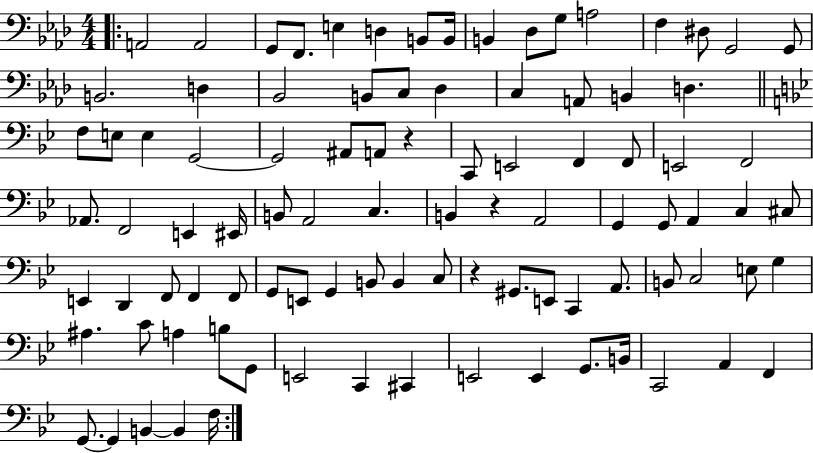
A2/h A2/h G2/e F2/e. E3/q D3/q B2/e B2/s B2/q Db3/e G3/e A3/h F3/q D#3/e G2/h G2/e B2/h. D3/q Bb2/h B2/e C3/e Db3/q C3/q A2/e B2/q D3/q. F3/e E3/e E3/q G2/h G2/h A#2/e A2/e R/q C2/e E2/h F2/q F2/e E2/h F2/h Ab2/e. F2/h E2/q E#2/s B2/e A2/h C3/q. B2/q R/q A2/h G2/q G2/e A2/q C3/q C#3/e E2/q D2/q F2/e F2/q F2/e G2/e E2/e G2/q B2/e B2/q C3/e R/q G#2/e. E2/e C2/q A2/e. B2/e C3/h E3/e G3/q A#3/q. C4/e A3/q B3/e G2/e E2/h C2/q C#2/q E2/h E2/q G2/e. B2/s C2/h A2/q F2/q G2/e. G2/q B2/q B2/q F3/s